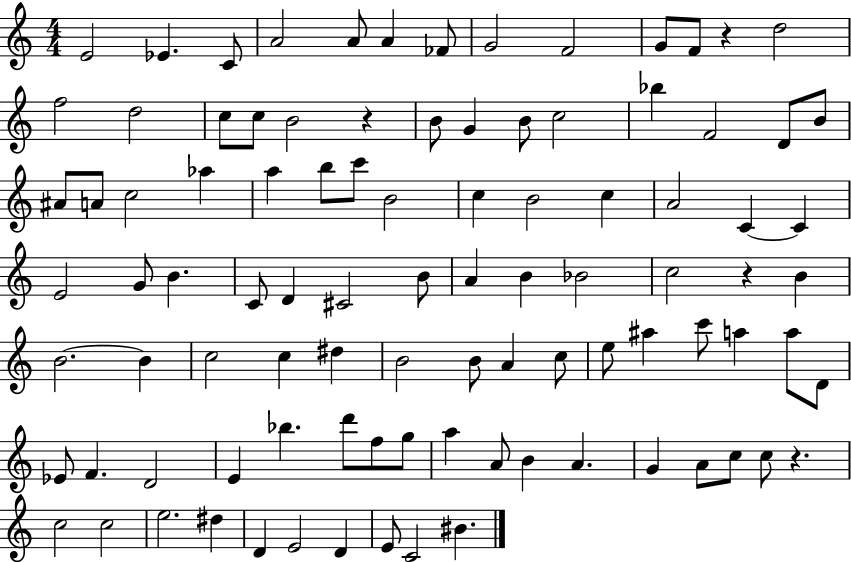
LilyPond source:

{
  \clef treble
  \numericTimeSignature
  \time 4/4
  \key c \major
  e'2 ees'4. c'8 | a'2 a'8 a'4 fes'8 | g'2 f'2 | g'8 f'8 r4 d''2 | \break f''2 d''2 | c''8 c''8 b'2 r4 | b'8 g'4 b'8 c''2 | bes''4 f'2 d'8 b'8 | \break ais'8 a'8 c''2 aes''4 | a''4 b''8 c'''8 b'2 | c''4 b'2 c''4 | a'2 c'4~ c'4 | \break e'2 g'8 b'4. | c'8 d'4 cis'2 b'8 | a'4 b'4 bes'2 | c''2 r4 b'4 | \break b'2.~ b'4 | c''2 c''4 dis''4 | b'2 b'8 a'4 c''8 | e''8 ais''4 c'''8 a''4 a''8 d'8 | \break ees'8 f'4. d'2 | e'4 bes''4. d'''8 f''8 g''8 | a''4 a'8 b'4 a'4. | g'4 a'8 c''8 c''8 r4. | \break c''2 c''2 | e''2. dis''4 | d'4 e'2 d'4 | e'8 c'2 bis'4. | \break \bar "|."
}